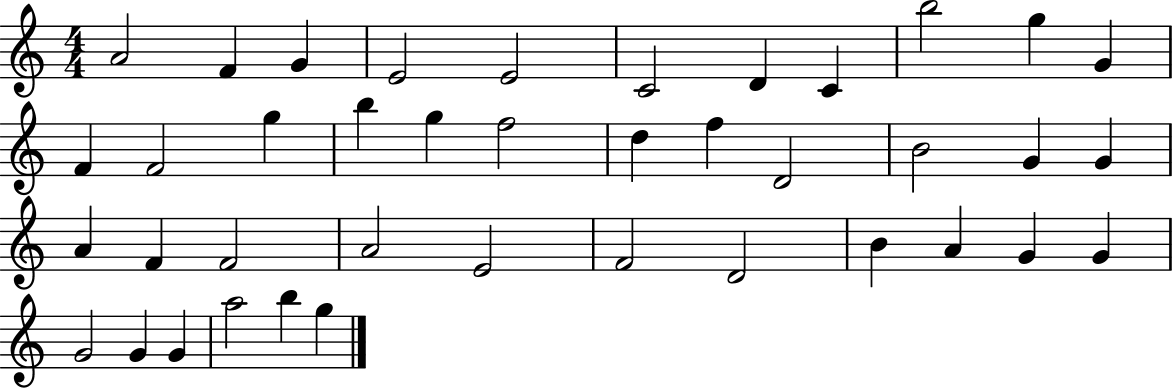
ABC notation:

X:1
T:
M:4/4
L:1/8
K:C
A4 F2 G2 | E4 E4 | C4 D2 C2 | b4 g2 G2 |
F2 F4 g2 | b2 g2 f4 | d2 f2 D4 | B4 G2 G2 |
A2 F2 F4 | A4 E4 | F4 D4 | B2 A2 G2 G2 |
G4 G2 G2 | a4 b2 g2 |]